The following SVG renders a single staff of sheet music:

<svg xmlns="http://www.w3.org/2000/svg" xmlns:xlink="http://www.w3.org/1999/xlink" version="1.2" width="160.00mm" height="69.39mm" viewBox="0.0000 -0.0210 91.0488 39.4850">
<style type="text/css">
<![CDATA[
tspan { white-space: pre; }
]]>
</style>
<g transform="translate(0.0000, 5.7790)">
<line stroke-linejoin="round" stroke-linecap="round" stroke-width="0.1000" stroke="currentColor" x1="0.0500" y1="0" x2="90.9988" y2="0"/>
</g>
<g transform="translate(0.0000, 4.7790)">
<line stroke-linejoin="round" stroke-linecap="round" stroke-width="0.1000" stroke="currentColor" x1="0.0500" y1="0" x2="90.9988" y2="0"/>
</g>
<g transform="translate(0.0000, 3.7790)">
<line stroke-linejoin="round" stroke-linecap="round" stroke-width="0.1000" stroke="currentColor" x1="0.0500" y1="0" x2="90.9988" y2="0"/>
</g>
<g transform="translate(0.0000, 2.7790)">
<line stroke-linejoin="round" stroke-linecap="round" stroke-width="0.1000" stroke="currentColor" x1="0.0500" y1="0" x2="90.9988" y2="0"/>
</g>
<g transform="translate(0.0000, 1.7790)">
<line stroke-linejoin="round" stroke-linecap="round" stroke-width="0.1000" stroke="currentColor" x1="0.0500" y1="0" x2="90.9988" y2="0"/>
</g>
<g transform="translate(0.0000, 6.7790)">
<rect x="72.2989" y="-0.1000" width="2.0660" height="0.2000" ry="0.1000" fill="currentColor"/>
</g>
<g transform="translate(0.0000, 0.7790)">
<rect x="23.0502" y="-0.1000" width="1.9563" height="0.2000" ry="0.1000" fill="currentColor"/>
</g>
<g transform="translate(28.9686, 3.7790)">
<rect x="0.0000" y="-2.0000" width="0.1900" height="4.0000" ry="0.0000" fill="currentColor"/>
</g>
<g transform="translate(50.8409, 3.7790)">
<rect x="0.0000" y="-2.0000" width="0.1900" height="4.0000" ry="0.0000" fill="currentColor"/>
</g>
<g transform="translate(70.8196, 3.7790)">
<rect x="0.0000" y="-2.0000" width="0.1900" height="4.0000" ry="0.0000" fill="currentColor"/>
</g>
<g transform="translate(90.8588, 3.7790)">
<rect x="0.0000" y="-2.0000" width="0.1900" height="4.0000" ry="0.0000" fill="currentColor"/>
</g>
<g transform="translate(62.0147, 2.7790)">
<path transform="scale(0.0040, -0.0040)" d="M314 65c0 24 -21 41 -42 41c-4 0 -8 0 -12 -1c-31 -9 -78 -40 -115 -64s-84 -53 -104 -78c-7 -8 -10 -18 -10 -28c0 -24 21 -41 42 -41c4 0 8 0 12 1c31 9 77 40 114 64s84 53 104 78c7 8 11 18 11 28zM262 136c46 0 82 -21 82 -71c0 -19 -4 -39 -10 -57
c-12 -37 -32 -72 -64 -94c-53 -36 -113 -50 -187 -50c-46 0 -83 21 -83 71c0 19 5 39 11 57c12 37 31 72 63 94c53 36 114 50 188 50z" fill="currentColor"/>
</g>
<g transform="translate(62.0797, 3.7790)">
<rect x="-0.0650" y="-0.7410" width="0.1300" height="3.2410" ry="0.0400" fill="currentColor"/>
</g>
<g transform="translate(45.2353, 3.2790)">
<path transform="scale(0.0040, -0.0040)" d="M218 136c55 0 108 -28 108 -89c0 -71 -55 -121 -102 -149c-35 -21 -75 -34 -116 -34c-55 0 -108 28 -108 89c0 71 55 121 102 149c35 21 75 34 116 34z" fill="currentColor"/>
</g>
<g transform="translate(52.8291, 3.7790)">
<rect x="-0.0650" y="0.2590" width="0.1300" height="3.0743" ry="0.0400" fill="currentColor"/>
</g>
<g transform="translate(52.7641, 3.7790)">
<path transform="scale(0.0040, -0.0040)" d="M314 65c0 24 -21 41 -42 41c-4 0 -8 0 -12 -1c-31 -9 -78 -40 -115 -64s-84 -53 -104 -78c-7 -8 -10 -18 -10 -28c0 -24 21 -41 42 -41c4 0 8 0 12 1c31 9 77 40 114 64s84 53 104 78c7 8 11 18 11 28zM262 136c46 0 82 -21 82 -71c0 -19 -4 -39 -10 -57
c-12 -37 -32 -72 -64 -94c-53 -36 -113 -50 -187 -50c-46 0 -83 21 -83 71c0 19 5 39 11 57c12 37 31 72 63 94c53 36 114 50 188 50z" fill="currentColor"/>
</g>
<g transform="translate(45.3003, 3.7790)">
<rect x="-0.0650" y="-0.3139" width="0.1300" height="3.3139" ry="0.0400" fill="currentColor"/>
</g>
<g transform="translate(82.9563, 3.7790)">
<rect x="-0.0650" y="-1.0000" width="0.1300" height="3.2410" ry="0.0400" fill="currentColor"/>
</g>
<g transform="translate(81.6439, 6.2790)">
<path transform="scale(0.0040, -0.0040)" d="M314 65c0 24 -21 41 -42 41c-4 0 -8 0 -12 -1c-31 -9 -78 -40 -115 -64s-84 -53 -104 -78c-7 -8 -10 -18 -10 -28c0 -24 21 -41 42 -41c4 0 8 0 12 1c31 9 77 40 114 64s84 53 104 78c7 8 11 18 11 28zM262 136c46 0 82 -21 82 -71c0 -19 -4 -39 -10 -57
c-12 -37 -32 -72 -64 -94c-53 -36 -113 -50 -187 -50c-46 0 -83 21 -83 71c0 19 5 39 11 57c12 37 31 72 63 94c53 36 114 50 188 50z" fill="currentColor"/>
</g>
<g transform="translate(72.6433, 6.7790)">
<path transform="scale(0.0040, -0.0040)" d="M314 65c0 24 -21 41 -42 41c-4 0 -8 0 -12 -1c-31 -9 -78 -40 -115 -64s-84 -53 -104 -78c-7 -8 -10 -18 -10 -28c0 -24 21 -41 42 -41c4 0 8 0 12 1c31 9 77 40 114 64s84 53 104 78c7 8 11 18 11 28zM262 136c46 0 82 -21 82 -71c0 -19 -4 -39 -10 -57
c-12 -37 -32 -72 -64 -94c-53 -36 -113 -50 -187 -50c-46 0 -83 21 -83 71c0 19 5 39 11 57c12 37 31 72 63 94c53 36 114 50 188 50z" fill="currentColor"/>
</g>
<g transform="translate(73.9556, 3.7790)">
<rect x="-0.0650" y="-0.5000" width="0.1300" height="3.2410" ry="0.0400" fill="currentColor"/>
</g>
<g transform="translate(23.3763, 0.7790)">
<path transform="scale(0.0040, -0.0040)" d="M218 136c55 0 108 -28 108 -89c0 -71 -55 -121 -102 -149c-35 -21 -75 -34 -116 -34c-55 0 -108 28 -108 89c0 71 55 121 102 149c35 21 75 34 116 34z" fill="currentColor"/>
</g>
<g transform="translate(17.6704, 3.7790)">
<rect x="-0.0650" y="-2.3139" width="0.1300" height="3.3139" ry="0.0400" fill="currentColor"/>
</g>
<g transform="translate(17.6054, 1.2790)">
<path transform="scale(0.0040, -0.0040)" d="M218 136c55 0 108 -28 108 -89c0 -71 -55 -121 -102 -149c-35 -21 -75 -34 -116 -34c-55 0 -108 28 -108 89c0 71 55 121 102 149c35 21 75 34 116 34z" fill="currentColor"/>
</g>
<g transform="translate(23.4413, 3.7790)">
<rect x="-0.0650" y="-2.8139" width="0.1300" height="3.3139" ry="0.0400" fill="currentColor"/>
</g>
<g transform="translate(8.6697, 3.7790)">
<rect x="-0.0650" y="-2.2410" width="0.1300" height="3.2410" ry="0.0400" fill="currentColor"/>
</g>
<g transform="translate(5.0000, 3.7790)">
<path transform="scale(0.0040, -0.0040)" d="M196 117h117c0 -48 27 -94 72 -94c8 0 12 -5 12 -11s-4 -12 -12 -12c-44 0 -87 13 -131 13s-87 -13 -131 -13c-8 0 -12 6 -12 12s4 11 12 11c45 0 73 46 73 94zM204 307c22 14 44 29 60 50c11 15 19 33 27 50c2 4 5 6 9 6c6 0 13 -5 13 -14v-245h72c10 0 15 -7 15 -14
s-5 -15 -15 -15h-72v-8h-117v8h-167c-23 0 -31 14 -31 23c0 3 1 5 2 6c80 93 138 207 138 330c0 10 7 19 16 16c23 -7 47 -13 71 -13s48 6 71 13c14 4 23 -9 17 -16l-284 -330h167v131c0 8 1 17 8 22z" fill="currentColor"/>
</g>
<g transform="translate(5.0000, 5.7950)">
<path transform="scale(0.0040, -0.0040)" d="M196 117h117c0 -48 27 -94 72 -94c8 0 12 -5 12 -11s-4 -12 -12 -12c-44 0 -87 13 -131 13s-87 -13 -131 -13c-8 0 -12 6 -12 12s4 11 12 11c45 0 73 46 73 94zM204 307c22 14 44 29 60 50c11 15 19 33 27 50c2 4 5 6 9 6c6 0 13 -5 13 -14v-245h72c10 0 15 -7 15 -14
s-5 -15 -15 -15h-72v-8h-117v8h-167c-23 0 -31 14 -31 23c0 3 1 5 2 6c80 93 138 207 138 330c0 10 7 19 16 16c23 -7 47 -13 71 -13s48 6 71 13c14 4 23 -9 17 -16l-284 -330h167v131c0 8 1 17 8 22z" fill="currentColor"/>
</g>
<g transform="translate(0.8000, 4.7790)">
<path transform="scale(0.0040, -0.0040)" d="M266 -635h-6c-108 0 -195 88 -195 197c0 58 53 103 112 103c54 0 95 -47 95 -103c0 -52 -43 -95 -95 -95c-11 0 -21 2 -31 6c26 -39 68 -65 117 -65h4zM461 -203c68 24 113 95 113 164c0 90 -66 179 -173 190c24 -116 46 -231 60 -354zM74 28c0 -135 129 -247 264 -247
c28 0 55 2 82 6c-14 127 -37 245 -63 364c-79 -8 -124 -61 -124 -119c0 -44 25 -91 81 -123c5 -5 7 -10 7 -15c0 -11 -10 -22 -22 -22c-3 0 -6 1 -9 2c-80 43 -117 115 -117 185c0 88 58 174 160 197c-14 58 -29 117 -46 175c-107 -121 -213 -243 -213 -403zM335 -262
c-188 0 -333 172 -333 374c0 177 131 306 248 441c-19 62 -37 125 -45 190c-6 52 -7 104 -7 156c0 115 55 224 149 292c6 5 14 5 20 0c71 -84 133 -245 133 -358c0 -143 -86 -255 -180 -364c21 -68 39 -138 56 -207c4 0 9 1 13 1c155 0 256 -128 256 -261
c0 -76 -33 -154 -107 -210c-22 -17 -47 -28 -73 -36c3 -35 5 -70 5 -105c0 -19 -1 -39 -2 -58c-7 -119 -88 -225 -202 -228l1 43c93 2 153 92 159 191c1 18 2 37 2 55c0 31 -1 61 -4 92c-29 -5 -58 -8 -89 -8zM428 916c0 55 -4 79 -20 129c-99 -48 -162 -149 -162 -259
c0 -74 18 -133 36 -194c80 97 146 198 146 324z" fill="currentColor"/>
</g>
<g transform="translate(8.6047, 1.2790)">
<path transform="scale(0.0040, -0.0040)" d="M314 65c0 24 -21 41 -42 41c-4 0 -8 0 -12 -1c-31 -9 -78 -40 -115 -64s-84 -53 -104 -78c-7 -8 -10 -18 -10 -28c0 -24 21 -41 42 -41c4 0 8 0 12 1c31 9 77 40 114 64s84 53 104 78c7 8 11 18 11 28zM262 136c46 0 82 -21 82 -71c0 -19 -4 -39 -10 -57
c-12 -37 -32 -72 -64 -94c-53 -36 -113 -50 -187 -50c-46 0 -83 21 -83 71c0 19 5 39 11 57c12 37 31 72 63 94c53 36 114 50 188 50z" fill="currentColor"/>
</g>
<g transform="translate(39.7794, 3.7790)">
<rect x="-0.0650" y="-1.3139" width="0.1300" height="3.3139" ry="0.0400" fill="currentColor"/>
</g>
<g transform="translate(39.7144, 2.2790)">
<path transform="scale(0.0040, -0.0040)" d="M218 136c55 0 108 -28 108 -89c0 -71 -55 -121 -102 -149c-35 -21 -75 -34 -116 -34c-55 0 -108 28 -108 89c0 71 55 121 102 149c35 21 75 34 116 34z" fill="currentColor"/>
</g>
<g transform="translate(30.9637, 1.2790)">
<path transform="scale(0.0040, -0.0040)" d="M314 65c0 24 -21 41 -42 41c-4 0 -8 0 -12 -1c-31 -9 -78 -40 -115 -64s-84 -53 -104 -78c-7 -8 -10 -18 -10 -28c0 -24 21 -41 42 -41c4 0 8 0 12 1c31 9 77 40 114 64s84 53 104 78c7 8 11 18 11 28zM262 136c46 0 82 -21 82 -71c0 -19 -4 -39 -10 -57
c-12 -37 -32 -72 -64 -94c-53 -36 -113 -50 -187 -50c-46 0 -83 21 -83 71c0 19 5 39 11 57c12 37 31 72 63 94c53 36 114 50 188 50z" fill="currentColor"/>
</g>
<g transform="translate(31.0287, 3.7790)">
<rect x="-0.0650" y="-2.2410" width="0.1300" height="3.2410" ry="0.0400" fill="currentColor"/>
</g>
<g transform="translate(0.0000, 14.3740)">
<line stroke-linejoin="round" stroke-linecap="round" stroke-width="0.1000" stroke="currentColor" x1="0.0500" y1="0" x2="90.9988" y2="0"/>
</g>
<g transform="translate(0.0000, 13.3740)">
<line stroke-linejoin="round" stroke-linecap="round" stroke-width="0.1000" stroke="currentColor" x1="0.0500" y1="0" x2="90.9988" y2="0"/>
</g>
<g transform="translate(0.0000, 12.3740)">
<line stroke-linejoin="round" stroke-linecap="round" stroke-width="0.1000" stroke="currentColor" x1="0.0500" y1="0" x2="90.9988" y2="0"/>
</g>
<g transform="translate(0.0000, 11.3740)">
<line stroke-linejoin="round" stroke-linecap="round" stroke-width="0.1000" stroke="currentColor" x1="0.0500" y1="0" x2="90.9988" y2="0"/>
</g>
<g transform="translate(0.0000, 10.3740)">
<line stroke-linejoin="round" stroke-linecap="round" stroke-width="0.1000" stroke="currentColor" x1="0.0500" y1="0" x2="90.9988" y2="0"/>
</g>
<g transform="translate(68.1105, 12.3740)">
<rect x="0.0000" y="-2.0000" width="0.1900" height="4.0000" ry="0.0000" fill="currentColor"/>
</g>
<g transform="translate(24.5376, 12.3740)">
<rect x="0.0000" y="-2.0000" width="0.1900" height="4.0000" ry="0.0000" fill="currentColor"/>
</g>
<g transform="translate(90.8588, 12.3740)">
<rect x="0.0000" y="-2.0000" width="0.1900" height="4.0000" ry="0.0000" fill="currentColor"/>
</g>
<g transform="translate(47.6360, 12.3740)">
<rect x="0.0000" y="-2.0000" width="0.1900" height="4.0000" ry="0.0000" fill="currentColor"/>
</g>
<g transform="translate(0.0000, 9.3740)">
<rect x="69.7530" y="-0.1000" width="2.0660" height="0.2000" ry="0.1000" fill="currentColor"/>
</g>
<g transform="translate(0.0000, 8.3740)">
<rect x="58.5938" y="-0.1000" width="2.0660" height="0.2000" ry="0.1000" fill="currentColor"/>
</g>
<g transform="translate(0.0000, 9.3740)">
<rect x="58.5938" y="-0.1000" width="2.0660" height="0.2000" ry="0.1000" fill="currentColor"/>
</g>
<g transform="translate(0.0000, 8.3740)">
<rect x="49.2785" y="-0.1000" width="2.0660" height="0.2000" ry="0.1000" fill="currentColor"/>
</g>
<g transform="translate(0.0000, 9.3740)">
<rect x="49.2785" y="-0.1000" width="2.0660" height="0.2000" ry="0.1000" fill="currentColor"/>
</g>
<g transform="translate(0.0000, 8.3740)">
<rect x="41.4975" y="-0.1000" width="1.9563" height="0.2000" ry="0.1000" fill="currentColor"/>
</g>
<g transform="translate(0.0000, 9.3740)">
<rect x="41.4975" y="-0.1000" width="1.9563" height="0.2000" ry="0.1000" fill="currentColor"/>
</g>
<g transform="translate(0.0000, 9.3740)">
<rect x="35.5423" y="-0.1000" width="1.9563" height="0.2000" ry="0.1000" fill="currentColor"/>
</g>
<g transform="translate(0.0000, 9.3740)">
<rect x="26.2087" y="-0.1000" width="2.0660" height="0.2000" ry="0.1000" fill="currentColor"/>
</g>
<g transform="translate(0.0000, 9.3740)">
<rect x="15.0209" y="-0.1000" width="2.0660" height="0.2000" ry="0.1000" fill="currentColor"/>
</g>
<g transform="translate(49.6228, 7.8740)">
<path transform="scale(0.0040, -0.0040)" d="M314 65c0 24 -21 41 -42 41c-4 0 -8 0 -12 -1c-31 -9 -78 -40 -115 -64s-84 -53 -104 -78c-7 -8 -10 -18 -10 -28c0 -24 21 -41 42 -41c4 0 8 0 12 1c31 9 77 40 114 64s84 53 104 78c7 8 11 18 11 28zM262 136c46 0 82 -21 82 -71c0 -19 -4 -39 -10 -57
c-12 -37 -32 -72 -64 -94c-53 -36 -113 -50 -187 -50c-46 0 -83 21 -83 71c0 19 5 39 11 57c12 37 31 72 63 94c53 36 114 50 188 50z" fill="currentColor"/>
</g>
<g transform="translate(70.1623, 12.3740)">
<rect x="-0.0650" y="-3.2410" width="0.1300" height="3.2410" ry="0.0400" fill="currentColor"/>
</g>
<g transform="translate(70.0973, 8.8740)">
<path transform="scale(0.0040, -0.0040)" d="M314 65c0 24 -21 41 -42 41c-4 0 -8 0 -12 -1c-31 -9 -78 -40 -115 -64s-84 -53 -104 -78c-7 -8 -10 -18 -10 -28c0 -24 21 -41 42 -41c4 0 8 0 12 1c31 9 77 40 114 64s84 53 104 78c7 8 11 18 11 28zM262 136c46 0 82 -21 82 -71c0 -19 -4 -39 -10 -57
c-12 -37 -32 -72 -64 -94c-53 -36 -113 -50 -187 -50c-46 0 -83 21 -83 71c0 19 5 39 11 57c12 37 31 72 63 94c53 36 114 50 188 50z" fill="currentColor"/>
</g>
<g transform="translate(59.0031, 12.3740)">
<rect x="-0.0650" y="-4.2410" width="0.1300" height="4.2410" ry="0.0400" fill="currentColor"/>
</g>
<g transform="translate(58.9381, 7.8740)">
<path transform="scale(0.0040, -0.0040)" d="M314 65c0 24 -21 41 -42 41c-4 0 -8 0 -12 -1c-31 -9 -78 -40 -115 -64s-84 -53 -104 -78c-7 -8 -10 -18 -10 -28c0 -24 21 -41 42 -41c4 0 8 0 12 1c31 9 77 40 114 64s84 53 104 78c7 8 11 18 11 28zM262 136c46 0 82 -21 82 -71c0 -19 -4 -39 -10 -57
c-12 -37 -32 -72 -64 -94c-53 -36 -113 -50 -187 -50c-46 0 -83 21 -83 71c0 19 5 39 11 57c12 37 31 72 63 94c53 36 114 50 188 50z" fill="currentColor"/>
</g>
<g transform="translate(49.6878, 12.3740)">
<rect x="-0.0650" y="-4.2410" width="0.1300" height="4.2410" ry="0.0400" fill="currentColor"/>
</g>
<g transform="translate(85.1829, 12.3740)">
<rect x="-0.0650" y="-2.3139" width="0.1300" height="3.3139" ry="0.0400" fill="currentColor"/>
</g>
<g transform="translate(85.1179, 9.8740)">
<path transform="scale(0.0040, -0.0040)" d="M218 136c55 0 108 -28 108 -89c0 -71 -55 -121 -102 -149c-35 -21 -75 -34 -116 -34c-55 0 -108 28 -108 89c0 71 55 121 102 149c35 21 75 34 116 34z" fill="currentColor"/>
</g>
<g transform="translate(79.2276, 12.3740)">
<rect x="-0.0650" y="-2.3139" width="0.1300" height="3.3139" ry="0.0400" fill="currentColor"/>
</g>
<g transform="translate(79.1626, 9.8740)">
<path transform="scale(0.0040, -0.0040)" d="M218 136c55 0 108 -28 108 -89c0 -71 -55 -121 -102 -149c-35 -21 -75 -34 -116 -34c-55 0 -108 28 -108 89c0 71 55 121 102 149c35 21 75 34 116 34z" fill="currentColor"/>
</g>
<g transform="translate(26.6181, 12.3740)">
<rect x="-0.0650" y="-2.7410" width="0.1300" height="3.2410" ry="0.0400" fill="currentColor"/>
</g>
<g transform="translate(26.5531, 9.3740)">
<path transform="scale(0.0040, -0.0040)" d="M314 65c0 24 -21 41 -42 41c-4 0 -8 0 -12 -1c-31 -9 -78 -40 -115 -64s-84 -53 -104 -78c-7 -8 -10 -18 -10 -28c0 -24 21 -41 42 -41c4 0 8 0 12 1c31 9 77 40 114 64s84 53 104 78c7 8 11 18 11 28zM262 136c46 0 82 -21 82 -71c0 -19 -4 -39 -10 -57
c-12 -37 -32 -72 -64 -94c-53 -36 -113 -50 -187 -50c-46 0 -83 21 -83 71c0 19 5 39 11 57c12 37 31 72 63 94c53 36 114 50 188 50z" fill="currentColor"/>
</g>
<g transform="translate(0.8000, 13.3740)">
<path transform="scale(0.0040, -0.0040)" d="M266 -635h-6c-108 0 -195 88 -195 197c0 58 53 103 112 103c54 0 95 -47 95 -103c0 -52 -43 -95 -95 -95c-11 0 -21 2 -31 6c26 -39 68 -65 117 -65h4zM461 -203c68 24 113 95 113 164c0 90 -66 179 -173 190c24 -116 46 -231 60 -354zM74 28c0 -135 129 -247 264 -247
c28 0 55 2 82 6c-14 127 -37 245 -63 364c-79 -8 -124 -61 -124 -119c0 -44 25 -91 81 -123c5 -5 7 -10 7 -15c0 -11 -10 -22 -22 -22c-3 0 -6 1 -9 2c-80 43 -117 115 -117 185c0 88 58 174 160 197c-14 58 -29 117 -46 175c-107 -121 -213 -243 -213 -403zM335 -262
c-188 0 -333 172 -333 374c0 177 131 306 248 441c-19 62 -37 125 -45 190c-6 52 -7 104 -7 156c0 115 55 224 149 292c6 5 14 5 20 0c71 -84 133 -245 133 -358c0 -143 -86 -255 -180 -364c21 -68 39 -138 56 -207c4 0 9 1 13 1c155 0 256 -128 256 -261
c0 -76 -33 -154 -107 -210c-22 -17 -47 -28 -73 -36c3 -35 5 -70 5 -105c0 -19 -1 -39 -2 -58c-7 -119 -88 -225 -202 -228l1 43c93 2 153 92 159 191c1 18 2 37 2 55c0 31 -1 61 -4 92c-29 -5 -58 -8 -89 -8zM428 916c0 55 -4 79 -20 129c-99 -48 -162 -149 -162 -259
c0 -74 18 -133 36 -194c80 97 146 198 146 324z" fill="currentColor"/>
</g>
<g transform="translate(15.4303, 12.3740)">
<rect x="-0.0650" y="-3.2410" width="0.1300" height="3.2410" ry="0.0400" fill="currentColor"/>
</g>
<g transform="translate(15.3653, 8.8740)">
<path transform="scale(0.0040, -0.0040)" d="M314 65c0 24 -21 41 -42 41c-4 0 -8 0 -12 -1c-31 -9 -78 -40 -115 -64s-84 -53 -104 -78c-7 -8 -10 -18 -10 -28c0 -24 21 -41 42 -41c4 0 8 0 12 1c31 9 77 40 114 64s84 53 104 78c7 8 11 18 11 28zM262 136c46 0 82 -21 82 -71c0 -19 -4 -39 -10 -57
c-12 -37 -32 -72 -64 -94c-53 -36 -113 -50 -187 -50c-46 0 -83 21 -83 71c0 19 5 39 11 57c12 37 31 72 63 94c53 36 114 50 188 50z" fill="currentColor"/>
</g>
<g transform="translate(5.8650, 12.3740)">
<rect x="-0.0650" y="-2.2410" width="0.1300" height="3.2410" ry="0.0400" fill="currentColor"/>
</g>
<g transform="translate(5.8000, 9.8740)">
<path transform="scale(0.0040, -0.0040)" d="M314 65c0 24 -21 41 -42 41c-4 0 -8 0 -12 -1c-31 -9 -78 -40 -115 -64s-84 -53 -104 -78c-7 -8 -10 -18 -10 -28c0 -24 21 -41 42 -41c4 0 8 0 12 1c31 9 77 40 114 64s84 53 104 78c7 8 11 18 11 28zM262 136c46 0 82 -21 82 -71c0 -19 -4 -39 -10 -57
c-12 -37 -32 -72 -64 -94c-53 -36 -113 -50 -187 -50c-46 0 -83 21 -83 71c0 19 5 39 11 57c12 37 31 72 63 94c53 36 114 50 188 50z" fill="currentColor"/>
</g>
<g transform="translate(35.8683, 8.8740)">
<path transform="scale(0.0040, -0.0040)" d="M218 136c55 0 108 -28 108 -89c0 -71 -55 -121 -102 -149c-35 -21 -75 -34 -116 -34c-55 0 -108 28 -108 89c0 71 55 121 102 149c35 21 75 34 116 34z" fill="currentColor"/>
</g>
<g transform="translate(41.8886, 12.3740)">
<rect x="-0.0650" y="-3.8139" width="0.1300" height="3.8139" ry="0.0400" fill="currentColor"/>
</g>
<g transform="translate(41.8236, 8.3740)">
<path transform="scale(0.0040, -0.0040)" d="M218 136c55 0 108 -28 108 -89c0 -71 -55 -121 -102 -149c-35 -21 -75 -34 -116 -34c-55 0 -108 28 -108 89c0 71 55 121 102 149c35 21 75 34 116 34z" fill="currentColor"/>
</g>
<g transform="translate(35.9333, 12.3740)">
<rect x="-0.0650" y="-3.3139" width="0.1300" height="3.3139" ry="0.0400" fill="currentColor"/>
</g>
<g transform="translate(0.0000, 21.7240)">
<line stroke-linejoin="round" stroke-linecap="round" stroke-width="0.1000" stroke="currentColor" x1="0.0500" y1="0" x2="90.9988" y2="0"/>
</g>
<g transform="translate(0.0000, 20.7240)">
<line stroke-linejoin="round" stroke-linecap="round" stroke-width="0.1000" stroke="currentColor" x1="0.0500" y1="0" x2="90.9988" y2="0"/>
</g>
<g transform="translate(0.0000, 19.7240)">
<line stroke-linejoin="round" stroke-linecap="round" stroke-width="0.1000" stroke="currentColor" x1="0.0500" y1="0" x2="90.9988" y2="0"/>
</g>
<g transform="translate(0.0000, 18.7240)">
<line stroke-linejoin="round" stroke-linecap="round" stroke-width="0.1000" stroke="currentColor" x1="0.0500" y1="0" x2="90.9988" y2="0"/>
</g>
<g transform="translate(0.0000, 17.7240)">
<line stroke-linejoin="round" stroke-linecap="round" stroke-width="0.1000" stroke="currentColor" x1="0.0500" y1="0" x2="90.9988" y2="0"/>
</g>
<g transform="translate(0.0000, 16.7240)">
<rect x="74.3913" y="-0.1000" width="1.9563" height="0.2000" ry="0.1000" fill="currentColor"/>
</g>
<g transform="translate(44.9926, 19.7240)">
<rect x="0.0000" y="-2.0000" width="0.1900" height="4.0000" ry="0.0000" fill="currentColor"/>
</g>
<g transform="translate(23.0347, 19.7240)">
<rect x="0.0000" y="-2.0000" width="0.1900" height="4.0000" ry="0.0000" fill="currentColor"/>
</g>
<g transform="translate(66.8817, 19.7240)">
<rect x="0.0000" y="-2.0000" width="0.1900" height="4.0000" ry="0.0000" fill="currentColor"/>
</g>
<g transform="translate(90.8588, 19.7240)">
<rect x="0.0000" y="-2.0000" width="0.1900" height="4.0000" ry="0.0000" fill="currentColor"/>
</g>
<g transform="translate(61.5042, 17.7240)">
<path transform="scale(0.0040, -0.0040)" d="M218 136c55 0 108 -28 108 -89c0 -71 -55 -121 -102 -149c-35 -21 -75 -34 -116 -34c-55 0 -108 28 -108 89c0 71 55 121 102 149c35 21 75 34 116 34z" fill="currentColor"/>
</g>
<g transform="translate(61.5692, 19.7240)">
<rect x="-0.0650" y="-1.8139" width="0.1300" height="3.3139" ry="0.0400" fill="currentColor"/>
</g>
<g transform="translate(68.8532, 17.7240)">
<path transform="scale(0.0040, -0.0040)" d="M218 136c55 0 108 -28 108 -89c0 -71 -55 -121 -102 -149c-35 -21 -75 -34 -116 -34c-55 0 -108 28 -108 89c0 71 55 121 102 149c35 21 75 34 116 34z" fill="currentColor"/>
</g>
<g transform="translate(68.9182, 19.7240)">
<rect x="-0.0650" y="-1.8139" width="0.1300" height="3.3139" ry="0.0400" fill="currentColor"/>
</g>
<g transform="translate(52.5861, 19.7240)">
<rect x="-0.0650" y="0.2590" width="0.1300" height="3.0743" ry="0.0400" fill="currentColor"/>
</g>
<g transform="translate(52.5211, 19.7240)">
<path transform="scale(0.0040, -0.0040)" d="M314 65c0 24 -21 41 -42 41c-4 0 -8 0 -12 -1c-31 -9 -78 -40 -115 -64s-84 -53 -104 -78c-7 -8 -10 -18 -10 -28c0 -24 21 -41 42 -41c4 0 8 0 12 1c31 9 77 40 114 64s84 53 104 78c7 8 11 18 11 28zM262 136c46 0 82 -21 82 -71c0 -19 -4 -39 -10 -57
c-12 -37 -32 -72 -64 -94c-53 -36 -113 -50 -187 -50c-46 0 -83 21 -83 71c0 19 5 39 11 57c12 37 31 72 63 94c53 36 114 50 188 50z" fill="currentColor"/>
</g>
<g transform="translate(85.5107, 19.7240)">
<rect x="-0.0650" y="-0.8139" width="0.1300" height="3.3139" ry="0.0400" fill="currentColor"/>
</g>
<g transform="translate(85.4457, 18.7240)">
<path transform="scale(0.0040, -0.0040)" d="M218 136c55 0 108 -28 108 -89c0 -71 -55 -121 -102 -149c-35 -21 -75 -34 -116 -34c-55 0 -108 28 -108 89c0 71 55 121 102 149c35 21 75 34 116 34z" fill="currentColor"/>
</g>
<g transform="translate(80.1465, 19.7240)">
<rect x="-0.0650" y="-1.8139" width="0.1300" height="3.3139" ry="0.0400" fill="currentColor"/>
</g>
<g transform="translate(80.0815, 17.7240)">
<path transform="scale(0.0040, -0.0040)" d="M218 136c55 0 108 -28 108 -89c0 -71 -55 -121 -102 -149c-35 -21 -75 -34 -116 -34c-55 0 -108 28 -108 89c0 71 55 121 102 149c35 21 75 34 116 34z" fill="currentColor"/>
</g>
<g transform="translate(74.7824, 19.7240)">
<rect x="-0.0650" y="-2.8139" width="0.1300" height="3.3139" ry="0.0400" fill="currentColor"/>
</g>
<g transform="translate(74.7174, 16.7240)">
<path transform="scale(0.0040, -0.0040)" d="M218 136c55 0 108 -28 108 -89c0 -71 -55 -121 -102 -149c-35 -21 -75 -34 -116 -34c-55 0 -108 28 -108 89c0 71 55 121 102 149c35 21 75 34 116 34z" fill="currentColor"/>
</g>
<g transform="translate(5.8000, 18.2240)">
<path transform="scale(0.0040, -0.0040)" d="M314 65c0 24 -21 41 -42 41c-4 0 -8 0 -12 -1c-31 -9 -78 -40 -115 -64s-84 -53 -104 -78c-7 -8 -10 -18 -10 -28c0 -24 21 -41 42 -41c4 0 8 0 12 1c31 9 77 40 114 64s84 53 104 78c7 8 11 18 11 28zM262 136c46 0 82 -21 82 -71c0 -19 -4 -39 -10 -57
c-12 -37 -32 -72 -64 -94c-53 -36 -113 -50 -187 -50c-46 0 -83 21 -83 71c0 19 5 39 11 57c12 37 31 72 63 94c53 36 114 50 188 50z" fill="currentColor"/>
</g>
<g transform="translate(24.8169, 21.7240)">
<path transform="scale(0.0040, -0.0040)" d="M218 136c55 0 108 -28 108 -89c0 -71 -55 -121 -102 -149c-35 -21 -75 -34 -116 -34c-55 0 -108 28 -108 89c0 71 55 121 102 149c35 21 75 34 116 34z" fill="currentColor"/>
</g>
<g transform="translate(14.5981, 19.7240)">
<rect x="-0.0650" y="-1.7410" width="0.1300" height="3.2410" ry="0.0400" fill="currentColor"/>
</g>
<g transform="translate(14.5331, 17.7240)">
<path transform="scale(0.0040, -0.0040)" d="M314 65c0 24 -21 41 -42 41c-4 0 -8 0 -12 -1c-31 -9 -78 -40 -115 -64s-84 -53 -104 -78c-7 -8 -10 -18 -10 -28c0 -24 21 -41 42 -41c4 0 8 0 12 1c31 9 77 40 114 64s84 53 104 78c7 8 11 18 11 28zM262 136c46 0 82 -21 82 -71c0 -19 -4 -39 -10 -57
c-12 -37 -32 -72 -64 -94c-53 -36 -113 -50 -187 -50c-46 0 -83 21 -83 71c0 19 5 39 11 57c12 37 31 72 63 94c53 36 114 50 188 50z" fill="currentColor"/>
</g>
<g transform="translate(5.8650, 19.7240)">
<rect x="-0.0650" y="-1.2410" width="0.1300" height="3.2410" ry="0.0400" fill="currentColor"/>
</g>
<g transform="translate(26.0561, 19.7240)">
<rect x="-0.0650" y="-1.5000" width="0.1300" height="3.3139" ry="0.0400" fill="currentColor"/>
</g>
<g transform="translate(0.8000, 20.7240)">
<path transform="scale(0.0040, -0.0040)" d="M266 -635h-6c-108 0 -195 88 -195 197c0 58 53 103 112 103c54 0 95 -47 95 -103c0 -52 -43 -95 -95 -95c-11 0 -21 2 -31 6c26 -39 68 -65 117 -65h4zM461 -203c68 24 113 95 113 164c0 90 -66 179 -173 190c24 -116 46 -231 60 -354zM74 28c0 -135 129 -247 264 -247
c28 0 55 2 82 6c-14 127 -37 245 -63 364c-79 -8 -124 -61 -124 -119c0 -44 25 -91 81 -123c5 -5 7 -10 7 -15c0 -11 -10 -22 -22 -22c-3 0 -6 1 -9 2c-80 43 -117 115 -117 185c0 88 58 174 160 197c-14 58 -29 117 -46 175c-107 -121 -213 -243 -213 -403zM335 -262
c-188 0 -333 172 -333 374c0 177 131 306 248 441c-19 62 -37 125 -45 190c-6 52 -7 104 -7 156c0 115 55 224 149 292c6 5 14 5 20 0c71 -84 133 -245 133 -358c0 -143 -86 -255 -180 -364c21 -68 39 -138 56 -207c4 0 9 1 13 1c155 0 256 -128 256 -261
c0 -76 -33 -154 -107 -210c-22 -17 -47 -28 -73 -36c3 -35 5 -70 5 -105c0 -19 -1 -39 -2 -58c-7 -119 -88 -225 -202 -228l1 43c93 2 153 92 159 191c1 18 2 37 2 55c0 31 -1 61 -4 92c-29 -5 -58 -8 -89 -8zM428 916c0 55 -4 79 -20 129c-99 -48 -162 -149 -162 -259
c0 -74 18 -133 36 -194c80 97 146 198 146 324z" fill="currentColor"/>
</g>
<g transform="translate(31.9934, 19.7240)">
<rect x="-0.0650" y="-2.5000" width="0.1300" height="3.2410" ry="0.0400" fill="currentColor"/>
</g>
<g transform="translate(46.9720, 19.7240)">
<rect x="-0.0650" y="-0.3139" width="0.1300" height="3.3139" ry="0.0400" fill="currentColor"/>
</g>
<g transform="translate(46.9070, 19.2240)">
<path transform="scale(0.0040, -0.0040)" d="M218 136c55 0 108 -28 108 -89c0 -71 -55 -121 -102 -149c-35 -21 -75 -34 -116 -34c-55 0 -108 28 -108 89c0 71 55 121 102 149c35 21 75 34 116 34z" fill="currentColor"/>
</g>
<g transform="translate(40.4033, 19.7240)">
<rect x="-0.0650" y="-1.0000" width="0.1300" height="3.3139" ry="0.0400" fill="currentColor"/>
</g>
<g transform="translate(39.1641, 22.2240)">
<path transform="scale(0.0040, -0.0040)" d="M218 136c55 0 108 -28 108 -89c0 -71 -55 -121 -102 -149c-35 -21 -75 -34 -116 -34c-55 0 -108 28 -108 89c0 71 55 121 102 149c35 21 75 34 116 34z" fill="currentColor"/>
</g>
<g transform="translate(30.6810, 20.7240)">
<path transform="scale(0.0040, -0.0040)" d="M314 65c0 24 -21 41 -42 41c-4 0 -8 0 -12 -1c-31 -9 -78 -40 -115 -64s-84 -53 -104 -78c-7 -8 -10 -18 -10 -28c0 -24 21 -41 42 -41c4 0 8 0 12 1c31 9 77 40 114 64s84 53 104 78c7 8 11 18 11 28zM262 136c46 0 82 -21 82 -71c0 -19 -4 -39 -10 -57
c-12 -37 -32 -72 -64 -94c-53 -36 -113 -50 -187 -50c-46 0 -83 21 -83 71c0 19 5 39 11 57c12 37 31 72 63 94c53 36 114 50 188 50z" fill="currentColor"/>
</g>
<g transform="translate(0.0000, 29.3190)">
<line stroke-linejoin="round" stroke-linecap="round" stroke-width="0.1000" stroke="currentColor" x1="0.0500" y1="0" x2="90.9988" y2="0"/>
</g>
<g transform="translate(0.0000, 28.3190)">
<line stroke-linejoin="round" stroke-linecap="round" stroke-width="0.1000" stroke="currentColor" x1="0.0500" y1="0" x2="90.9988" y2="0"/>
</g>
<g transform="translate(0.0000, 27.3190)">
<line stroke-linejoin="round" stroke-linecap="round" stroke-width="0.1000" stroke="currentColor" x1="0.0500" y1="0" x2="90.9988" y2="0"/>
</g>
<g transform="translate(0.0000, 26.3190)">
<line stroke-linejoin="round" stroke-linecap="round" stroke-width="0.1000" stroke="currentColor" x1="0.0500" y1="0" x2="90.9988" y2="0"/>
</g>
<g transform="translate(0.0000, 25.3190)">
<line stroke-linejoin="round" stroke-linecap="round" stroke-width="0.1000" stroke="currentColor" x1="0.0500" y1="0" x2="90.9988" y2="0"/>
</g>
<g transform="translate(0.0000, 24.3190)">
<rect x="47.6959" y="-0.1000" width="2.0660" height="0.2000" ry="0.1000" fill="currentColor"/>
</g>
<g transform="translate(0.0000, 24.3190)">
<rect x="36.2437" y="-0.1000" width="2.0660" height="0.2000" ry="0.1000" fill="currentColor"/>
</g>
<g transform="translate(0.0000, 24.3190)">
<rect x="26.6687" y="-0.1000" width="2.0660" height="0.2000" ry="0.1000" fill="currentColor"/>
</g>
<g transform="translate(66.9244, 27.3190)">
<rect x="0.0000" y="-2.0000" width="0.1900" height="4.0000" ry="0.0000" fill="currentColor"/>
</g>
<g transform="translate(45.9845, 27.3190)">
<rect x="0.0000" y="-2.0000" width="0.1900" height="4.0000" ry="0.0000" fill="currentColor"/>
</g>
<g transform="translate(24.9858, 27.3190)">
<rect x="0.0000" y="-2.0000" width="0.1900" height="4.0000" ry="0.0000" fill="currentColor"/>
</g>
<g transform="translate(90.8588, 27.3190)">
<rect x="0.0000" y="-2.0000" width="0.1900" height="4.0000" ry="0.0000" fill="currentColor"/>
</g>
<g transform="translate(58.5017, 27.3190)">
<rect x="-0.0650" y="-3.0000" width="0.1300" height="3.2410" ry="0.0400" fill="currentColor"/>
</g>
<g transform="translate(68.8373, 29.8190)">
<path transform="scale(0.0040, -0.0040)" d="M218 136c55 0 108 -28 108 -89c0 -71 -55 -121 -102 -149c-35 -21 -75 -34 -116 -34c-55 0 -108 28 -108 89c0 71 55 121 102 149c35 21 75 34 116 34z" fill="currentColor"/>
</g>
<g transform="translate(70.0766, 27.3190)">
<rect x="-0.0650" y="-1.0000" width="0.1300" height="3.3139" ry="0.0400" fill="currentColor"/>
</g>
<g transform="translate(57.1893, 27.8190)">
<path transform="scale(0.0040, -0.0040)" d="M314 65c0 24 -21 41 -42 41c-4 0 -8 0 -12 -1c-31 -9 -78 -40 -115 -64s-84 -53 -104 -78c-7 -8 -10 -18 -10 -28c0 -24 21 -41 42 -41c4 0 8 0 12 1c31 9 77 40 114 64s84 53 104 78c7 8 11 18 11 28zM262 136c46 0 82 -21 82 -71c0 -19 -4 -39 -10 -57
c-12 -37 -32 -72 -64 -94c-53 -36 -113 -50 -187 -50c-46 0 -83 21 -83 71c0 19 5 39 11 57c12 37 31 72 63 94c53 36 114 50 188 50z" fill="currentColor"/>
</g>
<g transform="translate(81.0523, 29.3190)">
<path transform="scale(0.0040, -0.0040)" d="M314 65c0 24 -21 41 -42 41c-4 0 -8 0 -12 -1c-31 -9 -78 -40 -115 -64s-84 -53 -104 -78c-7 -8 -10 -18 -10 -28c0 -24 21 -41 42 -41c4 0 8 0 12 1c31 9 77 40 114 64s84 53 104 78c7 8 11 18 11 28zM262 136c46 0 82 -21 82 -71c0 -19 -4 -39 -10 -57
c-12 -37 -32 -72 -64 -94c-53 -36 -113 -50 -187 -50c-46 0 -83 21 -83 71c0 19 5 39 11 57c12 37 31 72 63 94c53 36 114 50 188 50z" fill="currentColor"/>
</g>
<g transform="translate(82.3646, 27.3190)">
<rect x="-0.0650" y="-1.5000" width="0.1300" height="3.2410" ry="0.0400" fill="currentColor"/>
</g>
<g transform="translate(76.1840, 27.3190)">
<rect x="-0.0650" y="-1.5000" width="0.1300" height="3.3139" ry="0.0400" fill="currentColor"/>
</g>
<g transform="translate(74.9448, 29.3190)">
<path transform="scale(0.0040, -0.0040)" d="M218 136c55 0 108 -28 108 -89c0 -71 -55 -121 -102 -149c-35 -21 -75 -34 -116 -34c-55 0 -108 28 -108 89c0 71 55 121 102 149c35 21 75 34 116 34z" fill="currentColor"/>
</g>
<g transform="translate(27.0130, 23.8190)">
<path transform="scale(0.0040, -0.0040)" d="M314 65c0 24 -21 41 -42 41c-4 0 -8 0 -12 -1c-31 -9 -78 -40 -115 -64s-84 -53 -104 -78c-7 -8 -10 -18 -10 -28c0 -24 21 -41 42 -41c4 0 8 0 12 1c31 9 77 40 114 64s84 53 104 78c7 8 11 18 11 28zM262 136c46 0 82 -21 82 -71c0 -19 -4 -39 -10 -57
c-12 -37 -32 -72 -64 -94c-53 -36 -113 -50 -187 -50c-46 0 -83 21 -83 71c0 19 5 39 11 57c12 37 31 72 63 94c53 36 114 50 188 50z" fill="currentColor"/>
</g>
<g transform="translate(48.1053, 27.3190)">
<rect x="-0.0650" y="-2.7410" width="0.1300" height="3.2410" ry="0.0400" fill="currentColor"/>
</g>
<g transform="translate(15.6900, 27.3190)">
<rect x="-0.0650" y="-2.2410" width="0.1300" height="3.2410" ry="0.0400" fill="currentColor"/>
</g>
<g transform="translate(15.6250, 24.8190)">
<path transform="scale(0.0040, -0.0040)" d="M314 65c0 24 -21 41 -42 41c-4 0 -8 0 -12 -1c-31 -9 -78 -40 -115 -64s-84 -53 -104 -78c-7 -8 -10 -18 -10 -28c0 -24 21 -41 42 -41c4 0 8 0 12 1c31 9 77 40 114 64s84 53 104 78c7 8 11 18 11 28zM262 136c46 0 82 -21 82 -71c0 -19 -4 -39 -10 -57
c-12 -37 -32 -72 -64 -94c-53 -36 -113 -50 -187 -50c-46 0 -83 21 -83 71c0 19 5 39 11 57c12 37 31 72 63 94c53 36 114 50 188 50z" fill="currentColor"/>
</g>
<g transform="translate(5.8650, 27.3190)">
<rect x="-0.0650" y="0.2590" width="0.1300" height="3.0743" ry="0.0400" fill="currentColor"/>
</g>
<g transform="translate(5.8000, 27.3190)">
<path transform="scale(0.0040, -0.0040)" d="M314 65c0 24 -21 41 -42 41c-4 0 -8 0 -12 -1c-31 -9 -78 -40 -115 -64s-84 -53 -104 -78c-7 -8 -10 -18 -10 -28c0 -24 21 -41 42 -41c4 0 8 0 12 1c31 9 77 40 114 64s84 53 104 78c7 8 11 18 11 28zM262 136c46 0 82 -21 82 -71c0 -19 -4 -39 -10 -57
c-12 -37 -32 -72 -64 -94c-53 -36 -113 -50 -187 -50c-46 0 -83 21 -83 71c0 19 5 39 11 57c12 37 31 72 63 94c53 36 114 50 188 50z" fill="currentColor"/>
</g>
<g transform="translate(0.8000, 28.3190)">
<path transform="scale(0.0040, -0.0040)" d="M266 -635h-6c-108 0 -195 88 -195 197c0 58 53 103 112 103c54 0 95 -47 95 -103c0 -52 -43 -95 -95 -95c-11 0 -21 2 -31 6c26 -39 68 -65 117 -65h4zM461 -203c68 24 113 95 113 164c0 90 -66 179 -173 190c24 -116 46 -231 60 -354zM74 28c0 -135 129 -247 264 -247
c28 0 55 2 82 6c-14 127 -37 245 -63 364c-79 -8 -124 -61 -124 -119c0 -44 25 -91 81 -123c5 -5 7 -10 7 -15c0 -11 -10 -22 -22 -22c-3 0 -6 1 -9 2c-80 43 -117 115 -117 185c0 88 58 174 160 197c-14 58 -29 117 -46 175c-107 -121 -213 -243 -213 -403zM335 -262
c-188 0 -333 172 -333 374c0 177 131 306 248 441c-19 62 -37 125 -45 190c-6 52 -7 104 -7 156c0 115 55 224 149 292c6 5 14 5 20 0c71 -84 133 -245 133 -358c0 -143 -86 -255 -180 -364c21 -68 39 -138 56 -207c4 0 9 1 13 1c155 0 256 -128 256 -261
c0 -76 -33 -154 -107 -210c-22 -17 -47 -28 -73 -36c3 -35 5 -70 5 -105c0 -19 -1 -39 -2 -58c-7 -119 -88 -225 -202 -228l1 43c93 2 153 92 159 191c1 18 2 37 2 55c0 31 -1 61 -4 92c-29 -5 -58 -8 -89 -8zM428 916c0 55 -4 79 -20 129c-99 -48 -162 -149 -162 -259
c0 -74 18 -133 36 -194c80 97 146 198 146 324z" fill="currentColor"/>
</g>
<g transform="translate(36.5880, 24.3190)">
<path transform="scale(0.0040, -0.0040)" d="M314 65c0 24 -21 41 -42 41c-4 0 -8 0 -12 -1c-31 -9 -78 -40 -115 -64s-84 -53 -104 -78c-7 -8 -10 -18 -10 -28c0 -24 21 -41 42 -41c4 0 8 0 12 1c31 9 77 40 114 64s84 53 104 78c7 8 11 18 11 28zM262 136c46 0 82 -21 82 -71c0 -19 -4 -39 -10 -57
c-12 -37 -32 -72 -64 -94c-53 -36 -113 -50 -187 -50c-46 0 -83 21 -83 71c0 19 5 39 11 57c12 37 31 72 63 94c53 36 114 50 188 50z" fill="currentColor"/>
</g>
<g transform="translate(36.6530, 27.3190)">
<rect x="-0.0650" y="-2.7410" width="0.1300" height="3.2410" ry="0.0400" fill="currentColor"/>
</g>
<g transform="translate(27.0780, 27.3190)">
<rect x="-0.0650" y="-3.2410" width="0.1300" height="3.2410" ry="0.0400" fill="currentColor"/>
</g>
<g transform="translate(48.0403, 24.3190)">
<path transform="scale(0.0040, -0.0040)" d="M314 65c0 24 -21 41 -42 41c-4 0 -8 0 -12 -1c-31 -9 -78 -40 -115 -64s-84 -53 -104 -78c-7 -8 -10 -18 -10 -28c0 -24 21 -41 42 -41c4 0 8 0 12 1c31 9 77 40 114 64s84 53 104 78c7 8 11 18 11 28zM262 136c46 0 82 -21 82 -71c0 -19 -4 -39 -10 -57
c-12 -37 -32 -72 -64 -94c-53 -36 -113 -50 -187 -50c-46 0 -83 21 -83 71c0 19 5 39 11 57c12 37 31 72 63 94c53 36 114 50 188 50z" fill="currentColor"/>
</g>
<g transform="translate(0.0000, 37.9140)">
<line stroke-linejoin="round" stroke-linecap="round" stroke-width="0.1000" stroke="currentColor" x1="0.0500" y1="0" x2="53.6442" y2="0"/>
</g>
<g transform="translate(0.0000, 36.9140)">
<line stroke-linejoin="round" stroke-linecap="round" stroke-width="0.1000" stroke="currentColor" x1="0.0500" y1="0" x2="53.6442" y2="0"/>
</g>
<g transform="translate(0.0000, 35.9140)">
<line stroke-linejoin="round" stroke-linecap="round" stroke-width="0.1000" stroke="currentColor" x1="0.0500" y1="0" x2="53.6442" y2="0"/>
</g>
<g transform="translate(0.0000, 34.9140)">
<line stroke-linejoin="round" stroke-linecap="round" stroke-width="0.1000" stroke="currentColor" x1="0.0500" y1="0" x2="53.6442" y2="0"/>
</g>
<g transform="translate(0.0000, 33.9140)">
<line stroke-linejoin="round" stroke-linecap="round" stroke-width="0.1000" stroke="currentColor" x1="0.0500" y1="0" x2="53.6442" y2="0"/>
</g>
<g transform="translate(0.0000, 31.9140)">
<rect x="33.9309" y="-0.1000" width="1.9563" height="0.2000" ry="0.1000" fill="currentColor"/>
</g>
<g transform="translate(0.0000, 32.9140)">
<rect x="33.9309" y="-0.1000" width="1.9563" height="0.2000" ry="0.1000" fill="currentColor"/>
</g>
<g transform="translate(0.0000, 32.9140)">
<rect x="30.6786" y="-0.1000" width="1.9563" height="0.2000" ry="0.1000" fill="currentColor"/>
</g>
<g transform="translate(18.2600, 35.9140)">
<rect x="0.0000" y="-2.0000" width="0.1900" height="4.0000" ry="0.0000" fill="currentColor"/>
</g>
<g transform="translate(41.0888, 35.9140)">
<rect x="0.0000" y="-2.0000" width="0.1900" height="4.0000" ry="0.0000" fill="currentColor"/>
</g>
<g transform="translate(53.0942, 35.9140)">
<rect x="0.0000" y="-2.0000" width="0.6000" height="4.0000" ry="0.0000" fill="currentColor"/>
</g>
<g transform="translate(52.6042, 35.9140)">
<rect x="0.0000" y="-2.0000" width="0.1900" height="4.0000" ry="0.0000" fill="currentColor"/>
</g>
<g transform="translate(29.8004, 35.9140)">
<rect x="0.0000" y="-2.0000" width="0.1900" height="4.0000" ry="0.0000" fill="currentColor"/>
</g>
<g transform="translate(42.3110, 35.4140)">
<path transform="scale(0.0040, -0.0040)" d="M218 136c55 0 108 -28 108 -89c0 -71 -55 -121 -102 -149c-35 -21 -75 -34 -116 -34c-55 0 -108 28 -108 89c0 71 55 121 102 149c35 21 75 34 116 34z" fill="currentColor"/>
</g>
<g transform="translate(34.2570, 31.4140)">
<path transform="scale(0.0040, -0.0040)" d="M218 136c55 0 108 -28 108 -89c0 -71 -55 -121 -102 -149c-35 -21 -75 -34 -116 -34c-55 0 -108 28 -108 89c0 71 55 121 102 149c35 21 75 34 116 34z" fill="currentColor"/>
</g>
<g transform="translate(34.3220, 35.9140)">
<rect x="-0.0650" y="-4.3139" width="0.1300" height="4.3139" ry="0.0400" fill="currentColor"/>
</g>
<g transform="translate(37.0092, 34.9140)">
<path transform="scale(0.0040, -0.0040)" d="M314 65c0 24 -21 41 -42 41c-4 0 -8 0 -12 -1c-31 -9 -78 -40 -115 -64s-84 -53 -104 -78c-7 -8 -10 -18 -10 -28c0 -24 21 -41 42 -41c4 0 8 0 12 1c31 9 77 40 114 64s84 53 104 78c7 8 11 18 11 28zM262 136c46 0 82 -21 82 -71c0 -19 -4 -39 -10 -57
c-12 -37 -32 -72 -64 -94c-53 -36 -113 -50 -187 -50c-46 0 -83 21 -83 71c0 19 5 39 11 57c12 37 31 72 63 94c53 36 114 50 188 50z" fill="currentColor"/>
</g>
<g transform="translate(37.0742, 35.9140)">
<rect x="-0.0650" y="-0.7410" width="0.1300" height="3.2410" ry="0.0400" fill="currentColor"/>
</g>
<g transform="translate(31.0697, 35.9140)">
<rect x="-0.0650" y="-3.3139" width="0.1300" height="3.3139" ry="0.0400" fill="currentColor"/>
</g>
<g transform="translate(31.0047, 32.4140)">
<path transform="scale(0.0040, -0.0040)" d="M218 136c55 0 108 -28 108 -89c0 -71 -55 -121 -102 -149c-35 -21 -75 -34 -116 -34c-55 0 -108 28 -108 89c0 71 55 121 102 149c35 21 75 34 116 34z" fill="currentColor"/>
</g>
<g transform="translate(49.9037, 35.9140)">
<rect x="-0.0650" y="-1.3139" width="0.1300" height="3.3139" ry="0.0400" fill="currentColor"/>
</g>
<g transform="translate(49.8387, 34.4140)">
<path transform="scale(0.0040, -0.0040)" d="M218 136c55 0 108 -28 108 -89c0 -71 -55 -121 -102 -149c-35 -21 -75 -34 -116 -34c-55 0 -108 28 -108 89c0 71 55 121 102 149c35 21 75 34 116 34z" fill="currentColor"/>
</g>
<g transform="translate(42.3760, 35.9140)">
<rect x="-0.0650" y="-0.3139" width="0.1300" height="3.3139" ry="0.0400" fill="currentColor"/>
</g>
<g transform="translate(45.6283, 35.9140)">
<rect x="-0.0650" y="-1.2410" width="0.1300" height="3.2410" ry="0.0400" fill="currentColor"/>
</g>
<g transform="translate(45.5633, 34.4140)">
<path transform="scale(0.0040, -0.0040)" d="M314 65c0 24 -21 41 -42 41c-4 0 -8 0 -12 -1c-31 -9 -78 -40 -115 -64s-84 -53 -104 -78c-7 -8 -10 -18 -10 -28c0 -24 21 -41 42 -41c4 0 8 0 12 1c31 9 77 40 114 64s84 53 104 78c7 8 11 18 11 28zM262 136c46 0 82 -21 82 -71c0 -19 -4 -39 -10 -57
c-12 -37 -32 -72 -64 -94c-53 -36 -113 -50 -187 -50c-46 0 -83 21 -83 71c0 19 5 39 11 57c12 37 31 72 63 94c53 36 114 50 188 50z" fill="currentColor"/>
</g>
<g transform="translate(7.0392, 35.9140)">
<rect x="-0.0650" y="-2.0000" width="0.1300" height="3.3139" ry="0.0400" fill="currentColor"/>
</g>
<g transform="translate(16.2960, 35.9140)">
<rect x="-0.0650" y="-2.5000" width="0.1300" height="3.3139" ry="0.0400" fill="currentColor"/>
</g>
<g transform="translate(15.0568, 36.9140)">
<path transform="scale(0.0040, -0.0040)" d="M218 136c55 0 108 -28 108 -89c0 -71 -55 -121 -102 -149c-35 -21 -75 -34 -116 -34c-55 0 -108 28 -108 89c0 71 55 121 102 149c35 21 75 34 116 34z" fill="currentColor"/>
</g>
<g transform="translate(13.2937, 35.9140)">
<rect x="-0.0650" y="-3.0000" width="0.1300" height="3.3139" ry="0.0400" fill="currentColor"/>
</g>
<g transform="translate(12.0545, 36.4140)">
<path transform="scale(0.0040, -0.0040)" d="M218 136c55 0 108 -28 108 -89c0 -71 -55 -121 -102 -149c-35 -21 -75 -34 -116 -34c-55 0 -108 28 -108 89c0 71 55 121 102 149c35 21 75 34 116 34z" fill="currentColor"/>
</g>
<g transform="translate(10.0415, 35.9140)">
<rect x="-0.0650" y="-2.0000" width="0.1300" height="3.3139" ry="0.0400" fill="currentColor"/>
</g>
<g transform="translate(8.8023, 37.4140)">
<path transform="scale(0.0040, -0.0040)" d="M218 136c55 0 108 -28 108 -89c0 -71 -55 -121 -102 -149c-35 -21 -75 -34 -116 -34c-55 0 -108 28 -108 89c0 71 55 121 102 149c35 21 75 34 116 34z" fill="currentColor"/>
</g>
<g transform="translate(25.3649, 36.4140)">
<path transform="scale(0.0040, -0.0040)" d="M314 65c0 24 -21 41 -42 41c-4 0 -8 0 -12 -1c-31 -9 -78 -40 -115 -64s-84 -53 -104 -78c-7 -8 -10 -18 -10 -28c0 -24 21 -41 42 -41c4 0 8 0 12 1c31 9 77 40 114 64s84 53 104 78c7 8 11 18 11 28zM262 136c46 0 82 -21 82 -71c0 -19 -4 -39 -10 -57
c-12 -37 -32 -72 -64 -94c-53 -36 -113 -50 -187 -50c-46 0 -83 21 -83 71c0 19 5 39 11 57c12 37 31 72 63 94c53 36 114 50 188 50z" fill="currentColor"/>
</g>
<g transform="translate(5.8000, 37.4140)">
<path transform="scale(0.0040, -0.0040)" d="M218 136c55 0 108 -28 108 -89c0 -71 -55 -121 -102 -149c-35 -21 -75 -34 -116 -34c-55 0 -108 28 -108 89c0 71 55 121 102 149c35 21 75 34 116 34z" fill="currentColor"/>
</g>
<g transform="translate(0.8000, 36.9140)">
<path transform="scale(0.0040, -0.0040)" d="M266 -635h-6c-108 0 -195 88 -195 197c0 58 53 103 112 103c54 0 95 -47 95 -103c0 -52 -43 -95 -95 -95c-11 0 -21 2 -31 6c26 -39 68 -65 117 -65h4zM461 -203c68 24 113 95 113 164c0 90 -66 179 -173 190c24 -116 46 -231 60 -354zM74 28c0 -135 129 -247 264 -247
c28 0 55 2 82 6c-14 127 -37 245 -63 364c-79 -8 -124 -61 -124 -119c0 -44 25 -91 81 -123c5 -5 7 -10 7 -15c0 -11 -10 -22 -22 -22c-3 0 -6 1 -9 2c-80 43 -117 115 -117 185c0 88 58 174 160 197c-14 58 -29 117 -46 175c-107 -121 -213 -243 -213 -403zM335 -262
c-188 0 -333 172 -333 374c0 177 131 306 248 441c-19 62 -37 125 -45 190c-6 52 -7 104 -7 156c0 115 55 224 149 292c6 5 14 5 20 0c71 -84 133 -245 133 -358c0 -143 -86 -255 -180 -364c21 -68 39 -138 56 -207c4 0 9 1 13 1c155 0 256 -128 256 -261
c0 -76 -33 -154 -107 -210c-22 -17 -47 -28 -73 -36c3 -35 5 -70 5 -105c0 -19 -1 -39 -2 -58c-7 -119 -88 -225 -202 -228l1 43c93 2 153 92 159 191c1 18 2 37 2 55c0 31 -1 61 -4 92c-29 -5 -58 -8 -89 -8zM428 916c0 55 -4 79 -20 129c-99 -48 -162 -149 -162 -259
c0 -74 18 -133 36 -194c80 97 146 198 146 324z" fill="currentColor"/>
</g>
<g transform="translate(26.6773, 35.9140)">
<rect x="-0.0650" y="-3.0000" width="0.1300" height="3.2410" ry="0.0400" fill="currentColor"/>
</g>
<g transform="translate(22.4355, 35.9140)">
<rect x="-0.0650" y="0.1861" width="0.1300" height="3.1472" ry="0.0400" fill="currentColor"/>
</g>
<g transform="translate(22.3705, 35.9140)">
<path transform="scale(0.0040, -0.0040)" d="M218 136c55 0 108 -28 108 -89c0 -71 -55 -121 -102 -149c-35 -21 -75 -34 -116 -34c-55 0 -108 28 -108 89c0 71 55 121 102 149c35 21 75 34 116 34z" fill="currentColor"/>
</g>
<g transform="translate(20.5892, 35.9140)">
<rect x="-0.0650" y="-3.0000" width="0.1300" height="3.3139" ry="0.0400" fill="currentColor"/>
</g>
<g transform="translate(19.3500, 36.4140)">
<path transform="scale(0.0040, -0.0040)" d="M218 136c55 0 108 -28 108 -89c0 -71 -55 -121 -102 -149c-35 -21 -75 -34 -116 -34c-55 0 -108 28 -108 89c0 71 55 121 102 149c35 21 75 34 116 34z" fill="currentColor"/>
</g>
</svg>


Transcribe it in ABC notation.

X:1
T:
M:4/4
L:1/8
K:C
g4 g2 a2 | g4 e2 c2 | B4 d4 | C4 D4 |
g4 b4 | a4 b2 c'2 | d'4 d'4 | b4 g2 g2 |
e4 f4 | E2 G4 D2 | c2 B4 f2 | f2 a2 f2 d2 |
B4 g4 | b4 a4 | a4 A4 | D2 E2 E4 |
F2 F2 A2 G2 | A2 B2 A4 | b2 d'2 d4 | c2 e4 e2 |]